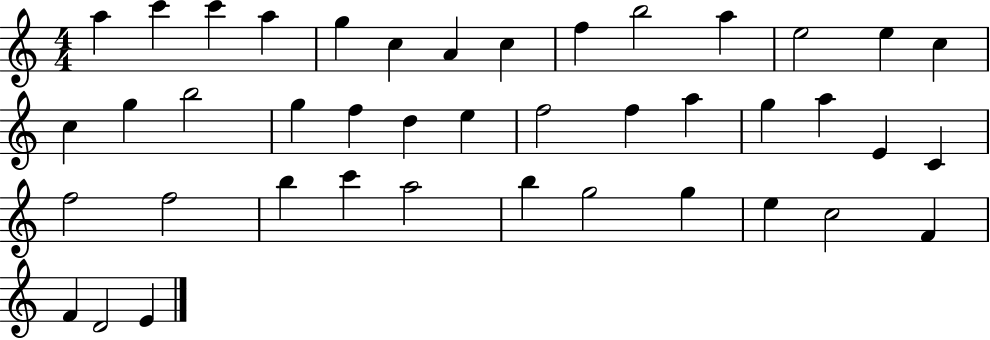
A5/q C6/q C6/q A5/q G5/q C5/q A4/q C5/q F5/q B5/h A5/q E5/h E5/q C5/q C5/q G5/q B5/h G5/q F5/q D5/q E5/q F5/h F5/q A5/q G5/q A5/q E4/q C4/q F5/h F5/h B5/q C6/q A5/h B5/q G5/h G5/q E5/q C5/h F4/q F4/q D4/h E4/q